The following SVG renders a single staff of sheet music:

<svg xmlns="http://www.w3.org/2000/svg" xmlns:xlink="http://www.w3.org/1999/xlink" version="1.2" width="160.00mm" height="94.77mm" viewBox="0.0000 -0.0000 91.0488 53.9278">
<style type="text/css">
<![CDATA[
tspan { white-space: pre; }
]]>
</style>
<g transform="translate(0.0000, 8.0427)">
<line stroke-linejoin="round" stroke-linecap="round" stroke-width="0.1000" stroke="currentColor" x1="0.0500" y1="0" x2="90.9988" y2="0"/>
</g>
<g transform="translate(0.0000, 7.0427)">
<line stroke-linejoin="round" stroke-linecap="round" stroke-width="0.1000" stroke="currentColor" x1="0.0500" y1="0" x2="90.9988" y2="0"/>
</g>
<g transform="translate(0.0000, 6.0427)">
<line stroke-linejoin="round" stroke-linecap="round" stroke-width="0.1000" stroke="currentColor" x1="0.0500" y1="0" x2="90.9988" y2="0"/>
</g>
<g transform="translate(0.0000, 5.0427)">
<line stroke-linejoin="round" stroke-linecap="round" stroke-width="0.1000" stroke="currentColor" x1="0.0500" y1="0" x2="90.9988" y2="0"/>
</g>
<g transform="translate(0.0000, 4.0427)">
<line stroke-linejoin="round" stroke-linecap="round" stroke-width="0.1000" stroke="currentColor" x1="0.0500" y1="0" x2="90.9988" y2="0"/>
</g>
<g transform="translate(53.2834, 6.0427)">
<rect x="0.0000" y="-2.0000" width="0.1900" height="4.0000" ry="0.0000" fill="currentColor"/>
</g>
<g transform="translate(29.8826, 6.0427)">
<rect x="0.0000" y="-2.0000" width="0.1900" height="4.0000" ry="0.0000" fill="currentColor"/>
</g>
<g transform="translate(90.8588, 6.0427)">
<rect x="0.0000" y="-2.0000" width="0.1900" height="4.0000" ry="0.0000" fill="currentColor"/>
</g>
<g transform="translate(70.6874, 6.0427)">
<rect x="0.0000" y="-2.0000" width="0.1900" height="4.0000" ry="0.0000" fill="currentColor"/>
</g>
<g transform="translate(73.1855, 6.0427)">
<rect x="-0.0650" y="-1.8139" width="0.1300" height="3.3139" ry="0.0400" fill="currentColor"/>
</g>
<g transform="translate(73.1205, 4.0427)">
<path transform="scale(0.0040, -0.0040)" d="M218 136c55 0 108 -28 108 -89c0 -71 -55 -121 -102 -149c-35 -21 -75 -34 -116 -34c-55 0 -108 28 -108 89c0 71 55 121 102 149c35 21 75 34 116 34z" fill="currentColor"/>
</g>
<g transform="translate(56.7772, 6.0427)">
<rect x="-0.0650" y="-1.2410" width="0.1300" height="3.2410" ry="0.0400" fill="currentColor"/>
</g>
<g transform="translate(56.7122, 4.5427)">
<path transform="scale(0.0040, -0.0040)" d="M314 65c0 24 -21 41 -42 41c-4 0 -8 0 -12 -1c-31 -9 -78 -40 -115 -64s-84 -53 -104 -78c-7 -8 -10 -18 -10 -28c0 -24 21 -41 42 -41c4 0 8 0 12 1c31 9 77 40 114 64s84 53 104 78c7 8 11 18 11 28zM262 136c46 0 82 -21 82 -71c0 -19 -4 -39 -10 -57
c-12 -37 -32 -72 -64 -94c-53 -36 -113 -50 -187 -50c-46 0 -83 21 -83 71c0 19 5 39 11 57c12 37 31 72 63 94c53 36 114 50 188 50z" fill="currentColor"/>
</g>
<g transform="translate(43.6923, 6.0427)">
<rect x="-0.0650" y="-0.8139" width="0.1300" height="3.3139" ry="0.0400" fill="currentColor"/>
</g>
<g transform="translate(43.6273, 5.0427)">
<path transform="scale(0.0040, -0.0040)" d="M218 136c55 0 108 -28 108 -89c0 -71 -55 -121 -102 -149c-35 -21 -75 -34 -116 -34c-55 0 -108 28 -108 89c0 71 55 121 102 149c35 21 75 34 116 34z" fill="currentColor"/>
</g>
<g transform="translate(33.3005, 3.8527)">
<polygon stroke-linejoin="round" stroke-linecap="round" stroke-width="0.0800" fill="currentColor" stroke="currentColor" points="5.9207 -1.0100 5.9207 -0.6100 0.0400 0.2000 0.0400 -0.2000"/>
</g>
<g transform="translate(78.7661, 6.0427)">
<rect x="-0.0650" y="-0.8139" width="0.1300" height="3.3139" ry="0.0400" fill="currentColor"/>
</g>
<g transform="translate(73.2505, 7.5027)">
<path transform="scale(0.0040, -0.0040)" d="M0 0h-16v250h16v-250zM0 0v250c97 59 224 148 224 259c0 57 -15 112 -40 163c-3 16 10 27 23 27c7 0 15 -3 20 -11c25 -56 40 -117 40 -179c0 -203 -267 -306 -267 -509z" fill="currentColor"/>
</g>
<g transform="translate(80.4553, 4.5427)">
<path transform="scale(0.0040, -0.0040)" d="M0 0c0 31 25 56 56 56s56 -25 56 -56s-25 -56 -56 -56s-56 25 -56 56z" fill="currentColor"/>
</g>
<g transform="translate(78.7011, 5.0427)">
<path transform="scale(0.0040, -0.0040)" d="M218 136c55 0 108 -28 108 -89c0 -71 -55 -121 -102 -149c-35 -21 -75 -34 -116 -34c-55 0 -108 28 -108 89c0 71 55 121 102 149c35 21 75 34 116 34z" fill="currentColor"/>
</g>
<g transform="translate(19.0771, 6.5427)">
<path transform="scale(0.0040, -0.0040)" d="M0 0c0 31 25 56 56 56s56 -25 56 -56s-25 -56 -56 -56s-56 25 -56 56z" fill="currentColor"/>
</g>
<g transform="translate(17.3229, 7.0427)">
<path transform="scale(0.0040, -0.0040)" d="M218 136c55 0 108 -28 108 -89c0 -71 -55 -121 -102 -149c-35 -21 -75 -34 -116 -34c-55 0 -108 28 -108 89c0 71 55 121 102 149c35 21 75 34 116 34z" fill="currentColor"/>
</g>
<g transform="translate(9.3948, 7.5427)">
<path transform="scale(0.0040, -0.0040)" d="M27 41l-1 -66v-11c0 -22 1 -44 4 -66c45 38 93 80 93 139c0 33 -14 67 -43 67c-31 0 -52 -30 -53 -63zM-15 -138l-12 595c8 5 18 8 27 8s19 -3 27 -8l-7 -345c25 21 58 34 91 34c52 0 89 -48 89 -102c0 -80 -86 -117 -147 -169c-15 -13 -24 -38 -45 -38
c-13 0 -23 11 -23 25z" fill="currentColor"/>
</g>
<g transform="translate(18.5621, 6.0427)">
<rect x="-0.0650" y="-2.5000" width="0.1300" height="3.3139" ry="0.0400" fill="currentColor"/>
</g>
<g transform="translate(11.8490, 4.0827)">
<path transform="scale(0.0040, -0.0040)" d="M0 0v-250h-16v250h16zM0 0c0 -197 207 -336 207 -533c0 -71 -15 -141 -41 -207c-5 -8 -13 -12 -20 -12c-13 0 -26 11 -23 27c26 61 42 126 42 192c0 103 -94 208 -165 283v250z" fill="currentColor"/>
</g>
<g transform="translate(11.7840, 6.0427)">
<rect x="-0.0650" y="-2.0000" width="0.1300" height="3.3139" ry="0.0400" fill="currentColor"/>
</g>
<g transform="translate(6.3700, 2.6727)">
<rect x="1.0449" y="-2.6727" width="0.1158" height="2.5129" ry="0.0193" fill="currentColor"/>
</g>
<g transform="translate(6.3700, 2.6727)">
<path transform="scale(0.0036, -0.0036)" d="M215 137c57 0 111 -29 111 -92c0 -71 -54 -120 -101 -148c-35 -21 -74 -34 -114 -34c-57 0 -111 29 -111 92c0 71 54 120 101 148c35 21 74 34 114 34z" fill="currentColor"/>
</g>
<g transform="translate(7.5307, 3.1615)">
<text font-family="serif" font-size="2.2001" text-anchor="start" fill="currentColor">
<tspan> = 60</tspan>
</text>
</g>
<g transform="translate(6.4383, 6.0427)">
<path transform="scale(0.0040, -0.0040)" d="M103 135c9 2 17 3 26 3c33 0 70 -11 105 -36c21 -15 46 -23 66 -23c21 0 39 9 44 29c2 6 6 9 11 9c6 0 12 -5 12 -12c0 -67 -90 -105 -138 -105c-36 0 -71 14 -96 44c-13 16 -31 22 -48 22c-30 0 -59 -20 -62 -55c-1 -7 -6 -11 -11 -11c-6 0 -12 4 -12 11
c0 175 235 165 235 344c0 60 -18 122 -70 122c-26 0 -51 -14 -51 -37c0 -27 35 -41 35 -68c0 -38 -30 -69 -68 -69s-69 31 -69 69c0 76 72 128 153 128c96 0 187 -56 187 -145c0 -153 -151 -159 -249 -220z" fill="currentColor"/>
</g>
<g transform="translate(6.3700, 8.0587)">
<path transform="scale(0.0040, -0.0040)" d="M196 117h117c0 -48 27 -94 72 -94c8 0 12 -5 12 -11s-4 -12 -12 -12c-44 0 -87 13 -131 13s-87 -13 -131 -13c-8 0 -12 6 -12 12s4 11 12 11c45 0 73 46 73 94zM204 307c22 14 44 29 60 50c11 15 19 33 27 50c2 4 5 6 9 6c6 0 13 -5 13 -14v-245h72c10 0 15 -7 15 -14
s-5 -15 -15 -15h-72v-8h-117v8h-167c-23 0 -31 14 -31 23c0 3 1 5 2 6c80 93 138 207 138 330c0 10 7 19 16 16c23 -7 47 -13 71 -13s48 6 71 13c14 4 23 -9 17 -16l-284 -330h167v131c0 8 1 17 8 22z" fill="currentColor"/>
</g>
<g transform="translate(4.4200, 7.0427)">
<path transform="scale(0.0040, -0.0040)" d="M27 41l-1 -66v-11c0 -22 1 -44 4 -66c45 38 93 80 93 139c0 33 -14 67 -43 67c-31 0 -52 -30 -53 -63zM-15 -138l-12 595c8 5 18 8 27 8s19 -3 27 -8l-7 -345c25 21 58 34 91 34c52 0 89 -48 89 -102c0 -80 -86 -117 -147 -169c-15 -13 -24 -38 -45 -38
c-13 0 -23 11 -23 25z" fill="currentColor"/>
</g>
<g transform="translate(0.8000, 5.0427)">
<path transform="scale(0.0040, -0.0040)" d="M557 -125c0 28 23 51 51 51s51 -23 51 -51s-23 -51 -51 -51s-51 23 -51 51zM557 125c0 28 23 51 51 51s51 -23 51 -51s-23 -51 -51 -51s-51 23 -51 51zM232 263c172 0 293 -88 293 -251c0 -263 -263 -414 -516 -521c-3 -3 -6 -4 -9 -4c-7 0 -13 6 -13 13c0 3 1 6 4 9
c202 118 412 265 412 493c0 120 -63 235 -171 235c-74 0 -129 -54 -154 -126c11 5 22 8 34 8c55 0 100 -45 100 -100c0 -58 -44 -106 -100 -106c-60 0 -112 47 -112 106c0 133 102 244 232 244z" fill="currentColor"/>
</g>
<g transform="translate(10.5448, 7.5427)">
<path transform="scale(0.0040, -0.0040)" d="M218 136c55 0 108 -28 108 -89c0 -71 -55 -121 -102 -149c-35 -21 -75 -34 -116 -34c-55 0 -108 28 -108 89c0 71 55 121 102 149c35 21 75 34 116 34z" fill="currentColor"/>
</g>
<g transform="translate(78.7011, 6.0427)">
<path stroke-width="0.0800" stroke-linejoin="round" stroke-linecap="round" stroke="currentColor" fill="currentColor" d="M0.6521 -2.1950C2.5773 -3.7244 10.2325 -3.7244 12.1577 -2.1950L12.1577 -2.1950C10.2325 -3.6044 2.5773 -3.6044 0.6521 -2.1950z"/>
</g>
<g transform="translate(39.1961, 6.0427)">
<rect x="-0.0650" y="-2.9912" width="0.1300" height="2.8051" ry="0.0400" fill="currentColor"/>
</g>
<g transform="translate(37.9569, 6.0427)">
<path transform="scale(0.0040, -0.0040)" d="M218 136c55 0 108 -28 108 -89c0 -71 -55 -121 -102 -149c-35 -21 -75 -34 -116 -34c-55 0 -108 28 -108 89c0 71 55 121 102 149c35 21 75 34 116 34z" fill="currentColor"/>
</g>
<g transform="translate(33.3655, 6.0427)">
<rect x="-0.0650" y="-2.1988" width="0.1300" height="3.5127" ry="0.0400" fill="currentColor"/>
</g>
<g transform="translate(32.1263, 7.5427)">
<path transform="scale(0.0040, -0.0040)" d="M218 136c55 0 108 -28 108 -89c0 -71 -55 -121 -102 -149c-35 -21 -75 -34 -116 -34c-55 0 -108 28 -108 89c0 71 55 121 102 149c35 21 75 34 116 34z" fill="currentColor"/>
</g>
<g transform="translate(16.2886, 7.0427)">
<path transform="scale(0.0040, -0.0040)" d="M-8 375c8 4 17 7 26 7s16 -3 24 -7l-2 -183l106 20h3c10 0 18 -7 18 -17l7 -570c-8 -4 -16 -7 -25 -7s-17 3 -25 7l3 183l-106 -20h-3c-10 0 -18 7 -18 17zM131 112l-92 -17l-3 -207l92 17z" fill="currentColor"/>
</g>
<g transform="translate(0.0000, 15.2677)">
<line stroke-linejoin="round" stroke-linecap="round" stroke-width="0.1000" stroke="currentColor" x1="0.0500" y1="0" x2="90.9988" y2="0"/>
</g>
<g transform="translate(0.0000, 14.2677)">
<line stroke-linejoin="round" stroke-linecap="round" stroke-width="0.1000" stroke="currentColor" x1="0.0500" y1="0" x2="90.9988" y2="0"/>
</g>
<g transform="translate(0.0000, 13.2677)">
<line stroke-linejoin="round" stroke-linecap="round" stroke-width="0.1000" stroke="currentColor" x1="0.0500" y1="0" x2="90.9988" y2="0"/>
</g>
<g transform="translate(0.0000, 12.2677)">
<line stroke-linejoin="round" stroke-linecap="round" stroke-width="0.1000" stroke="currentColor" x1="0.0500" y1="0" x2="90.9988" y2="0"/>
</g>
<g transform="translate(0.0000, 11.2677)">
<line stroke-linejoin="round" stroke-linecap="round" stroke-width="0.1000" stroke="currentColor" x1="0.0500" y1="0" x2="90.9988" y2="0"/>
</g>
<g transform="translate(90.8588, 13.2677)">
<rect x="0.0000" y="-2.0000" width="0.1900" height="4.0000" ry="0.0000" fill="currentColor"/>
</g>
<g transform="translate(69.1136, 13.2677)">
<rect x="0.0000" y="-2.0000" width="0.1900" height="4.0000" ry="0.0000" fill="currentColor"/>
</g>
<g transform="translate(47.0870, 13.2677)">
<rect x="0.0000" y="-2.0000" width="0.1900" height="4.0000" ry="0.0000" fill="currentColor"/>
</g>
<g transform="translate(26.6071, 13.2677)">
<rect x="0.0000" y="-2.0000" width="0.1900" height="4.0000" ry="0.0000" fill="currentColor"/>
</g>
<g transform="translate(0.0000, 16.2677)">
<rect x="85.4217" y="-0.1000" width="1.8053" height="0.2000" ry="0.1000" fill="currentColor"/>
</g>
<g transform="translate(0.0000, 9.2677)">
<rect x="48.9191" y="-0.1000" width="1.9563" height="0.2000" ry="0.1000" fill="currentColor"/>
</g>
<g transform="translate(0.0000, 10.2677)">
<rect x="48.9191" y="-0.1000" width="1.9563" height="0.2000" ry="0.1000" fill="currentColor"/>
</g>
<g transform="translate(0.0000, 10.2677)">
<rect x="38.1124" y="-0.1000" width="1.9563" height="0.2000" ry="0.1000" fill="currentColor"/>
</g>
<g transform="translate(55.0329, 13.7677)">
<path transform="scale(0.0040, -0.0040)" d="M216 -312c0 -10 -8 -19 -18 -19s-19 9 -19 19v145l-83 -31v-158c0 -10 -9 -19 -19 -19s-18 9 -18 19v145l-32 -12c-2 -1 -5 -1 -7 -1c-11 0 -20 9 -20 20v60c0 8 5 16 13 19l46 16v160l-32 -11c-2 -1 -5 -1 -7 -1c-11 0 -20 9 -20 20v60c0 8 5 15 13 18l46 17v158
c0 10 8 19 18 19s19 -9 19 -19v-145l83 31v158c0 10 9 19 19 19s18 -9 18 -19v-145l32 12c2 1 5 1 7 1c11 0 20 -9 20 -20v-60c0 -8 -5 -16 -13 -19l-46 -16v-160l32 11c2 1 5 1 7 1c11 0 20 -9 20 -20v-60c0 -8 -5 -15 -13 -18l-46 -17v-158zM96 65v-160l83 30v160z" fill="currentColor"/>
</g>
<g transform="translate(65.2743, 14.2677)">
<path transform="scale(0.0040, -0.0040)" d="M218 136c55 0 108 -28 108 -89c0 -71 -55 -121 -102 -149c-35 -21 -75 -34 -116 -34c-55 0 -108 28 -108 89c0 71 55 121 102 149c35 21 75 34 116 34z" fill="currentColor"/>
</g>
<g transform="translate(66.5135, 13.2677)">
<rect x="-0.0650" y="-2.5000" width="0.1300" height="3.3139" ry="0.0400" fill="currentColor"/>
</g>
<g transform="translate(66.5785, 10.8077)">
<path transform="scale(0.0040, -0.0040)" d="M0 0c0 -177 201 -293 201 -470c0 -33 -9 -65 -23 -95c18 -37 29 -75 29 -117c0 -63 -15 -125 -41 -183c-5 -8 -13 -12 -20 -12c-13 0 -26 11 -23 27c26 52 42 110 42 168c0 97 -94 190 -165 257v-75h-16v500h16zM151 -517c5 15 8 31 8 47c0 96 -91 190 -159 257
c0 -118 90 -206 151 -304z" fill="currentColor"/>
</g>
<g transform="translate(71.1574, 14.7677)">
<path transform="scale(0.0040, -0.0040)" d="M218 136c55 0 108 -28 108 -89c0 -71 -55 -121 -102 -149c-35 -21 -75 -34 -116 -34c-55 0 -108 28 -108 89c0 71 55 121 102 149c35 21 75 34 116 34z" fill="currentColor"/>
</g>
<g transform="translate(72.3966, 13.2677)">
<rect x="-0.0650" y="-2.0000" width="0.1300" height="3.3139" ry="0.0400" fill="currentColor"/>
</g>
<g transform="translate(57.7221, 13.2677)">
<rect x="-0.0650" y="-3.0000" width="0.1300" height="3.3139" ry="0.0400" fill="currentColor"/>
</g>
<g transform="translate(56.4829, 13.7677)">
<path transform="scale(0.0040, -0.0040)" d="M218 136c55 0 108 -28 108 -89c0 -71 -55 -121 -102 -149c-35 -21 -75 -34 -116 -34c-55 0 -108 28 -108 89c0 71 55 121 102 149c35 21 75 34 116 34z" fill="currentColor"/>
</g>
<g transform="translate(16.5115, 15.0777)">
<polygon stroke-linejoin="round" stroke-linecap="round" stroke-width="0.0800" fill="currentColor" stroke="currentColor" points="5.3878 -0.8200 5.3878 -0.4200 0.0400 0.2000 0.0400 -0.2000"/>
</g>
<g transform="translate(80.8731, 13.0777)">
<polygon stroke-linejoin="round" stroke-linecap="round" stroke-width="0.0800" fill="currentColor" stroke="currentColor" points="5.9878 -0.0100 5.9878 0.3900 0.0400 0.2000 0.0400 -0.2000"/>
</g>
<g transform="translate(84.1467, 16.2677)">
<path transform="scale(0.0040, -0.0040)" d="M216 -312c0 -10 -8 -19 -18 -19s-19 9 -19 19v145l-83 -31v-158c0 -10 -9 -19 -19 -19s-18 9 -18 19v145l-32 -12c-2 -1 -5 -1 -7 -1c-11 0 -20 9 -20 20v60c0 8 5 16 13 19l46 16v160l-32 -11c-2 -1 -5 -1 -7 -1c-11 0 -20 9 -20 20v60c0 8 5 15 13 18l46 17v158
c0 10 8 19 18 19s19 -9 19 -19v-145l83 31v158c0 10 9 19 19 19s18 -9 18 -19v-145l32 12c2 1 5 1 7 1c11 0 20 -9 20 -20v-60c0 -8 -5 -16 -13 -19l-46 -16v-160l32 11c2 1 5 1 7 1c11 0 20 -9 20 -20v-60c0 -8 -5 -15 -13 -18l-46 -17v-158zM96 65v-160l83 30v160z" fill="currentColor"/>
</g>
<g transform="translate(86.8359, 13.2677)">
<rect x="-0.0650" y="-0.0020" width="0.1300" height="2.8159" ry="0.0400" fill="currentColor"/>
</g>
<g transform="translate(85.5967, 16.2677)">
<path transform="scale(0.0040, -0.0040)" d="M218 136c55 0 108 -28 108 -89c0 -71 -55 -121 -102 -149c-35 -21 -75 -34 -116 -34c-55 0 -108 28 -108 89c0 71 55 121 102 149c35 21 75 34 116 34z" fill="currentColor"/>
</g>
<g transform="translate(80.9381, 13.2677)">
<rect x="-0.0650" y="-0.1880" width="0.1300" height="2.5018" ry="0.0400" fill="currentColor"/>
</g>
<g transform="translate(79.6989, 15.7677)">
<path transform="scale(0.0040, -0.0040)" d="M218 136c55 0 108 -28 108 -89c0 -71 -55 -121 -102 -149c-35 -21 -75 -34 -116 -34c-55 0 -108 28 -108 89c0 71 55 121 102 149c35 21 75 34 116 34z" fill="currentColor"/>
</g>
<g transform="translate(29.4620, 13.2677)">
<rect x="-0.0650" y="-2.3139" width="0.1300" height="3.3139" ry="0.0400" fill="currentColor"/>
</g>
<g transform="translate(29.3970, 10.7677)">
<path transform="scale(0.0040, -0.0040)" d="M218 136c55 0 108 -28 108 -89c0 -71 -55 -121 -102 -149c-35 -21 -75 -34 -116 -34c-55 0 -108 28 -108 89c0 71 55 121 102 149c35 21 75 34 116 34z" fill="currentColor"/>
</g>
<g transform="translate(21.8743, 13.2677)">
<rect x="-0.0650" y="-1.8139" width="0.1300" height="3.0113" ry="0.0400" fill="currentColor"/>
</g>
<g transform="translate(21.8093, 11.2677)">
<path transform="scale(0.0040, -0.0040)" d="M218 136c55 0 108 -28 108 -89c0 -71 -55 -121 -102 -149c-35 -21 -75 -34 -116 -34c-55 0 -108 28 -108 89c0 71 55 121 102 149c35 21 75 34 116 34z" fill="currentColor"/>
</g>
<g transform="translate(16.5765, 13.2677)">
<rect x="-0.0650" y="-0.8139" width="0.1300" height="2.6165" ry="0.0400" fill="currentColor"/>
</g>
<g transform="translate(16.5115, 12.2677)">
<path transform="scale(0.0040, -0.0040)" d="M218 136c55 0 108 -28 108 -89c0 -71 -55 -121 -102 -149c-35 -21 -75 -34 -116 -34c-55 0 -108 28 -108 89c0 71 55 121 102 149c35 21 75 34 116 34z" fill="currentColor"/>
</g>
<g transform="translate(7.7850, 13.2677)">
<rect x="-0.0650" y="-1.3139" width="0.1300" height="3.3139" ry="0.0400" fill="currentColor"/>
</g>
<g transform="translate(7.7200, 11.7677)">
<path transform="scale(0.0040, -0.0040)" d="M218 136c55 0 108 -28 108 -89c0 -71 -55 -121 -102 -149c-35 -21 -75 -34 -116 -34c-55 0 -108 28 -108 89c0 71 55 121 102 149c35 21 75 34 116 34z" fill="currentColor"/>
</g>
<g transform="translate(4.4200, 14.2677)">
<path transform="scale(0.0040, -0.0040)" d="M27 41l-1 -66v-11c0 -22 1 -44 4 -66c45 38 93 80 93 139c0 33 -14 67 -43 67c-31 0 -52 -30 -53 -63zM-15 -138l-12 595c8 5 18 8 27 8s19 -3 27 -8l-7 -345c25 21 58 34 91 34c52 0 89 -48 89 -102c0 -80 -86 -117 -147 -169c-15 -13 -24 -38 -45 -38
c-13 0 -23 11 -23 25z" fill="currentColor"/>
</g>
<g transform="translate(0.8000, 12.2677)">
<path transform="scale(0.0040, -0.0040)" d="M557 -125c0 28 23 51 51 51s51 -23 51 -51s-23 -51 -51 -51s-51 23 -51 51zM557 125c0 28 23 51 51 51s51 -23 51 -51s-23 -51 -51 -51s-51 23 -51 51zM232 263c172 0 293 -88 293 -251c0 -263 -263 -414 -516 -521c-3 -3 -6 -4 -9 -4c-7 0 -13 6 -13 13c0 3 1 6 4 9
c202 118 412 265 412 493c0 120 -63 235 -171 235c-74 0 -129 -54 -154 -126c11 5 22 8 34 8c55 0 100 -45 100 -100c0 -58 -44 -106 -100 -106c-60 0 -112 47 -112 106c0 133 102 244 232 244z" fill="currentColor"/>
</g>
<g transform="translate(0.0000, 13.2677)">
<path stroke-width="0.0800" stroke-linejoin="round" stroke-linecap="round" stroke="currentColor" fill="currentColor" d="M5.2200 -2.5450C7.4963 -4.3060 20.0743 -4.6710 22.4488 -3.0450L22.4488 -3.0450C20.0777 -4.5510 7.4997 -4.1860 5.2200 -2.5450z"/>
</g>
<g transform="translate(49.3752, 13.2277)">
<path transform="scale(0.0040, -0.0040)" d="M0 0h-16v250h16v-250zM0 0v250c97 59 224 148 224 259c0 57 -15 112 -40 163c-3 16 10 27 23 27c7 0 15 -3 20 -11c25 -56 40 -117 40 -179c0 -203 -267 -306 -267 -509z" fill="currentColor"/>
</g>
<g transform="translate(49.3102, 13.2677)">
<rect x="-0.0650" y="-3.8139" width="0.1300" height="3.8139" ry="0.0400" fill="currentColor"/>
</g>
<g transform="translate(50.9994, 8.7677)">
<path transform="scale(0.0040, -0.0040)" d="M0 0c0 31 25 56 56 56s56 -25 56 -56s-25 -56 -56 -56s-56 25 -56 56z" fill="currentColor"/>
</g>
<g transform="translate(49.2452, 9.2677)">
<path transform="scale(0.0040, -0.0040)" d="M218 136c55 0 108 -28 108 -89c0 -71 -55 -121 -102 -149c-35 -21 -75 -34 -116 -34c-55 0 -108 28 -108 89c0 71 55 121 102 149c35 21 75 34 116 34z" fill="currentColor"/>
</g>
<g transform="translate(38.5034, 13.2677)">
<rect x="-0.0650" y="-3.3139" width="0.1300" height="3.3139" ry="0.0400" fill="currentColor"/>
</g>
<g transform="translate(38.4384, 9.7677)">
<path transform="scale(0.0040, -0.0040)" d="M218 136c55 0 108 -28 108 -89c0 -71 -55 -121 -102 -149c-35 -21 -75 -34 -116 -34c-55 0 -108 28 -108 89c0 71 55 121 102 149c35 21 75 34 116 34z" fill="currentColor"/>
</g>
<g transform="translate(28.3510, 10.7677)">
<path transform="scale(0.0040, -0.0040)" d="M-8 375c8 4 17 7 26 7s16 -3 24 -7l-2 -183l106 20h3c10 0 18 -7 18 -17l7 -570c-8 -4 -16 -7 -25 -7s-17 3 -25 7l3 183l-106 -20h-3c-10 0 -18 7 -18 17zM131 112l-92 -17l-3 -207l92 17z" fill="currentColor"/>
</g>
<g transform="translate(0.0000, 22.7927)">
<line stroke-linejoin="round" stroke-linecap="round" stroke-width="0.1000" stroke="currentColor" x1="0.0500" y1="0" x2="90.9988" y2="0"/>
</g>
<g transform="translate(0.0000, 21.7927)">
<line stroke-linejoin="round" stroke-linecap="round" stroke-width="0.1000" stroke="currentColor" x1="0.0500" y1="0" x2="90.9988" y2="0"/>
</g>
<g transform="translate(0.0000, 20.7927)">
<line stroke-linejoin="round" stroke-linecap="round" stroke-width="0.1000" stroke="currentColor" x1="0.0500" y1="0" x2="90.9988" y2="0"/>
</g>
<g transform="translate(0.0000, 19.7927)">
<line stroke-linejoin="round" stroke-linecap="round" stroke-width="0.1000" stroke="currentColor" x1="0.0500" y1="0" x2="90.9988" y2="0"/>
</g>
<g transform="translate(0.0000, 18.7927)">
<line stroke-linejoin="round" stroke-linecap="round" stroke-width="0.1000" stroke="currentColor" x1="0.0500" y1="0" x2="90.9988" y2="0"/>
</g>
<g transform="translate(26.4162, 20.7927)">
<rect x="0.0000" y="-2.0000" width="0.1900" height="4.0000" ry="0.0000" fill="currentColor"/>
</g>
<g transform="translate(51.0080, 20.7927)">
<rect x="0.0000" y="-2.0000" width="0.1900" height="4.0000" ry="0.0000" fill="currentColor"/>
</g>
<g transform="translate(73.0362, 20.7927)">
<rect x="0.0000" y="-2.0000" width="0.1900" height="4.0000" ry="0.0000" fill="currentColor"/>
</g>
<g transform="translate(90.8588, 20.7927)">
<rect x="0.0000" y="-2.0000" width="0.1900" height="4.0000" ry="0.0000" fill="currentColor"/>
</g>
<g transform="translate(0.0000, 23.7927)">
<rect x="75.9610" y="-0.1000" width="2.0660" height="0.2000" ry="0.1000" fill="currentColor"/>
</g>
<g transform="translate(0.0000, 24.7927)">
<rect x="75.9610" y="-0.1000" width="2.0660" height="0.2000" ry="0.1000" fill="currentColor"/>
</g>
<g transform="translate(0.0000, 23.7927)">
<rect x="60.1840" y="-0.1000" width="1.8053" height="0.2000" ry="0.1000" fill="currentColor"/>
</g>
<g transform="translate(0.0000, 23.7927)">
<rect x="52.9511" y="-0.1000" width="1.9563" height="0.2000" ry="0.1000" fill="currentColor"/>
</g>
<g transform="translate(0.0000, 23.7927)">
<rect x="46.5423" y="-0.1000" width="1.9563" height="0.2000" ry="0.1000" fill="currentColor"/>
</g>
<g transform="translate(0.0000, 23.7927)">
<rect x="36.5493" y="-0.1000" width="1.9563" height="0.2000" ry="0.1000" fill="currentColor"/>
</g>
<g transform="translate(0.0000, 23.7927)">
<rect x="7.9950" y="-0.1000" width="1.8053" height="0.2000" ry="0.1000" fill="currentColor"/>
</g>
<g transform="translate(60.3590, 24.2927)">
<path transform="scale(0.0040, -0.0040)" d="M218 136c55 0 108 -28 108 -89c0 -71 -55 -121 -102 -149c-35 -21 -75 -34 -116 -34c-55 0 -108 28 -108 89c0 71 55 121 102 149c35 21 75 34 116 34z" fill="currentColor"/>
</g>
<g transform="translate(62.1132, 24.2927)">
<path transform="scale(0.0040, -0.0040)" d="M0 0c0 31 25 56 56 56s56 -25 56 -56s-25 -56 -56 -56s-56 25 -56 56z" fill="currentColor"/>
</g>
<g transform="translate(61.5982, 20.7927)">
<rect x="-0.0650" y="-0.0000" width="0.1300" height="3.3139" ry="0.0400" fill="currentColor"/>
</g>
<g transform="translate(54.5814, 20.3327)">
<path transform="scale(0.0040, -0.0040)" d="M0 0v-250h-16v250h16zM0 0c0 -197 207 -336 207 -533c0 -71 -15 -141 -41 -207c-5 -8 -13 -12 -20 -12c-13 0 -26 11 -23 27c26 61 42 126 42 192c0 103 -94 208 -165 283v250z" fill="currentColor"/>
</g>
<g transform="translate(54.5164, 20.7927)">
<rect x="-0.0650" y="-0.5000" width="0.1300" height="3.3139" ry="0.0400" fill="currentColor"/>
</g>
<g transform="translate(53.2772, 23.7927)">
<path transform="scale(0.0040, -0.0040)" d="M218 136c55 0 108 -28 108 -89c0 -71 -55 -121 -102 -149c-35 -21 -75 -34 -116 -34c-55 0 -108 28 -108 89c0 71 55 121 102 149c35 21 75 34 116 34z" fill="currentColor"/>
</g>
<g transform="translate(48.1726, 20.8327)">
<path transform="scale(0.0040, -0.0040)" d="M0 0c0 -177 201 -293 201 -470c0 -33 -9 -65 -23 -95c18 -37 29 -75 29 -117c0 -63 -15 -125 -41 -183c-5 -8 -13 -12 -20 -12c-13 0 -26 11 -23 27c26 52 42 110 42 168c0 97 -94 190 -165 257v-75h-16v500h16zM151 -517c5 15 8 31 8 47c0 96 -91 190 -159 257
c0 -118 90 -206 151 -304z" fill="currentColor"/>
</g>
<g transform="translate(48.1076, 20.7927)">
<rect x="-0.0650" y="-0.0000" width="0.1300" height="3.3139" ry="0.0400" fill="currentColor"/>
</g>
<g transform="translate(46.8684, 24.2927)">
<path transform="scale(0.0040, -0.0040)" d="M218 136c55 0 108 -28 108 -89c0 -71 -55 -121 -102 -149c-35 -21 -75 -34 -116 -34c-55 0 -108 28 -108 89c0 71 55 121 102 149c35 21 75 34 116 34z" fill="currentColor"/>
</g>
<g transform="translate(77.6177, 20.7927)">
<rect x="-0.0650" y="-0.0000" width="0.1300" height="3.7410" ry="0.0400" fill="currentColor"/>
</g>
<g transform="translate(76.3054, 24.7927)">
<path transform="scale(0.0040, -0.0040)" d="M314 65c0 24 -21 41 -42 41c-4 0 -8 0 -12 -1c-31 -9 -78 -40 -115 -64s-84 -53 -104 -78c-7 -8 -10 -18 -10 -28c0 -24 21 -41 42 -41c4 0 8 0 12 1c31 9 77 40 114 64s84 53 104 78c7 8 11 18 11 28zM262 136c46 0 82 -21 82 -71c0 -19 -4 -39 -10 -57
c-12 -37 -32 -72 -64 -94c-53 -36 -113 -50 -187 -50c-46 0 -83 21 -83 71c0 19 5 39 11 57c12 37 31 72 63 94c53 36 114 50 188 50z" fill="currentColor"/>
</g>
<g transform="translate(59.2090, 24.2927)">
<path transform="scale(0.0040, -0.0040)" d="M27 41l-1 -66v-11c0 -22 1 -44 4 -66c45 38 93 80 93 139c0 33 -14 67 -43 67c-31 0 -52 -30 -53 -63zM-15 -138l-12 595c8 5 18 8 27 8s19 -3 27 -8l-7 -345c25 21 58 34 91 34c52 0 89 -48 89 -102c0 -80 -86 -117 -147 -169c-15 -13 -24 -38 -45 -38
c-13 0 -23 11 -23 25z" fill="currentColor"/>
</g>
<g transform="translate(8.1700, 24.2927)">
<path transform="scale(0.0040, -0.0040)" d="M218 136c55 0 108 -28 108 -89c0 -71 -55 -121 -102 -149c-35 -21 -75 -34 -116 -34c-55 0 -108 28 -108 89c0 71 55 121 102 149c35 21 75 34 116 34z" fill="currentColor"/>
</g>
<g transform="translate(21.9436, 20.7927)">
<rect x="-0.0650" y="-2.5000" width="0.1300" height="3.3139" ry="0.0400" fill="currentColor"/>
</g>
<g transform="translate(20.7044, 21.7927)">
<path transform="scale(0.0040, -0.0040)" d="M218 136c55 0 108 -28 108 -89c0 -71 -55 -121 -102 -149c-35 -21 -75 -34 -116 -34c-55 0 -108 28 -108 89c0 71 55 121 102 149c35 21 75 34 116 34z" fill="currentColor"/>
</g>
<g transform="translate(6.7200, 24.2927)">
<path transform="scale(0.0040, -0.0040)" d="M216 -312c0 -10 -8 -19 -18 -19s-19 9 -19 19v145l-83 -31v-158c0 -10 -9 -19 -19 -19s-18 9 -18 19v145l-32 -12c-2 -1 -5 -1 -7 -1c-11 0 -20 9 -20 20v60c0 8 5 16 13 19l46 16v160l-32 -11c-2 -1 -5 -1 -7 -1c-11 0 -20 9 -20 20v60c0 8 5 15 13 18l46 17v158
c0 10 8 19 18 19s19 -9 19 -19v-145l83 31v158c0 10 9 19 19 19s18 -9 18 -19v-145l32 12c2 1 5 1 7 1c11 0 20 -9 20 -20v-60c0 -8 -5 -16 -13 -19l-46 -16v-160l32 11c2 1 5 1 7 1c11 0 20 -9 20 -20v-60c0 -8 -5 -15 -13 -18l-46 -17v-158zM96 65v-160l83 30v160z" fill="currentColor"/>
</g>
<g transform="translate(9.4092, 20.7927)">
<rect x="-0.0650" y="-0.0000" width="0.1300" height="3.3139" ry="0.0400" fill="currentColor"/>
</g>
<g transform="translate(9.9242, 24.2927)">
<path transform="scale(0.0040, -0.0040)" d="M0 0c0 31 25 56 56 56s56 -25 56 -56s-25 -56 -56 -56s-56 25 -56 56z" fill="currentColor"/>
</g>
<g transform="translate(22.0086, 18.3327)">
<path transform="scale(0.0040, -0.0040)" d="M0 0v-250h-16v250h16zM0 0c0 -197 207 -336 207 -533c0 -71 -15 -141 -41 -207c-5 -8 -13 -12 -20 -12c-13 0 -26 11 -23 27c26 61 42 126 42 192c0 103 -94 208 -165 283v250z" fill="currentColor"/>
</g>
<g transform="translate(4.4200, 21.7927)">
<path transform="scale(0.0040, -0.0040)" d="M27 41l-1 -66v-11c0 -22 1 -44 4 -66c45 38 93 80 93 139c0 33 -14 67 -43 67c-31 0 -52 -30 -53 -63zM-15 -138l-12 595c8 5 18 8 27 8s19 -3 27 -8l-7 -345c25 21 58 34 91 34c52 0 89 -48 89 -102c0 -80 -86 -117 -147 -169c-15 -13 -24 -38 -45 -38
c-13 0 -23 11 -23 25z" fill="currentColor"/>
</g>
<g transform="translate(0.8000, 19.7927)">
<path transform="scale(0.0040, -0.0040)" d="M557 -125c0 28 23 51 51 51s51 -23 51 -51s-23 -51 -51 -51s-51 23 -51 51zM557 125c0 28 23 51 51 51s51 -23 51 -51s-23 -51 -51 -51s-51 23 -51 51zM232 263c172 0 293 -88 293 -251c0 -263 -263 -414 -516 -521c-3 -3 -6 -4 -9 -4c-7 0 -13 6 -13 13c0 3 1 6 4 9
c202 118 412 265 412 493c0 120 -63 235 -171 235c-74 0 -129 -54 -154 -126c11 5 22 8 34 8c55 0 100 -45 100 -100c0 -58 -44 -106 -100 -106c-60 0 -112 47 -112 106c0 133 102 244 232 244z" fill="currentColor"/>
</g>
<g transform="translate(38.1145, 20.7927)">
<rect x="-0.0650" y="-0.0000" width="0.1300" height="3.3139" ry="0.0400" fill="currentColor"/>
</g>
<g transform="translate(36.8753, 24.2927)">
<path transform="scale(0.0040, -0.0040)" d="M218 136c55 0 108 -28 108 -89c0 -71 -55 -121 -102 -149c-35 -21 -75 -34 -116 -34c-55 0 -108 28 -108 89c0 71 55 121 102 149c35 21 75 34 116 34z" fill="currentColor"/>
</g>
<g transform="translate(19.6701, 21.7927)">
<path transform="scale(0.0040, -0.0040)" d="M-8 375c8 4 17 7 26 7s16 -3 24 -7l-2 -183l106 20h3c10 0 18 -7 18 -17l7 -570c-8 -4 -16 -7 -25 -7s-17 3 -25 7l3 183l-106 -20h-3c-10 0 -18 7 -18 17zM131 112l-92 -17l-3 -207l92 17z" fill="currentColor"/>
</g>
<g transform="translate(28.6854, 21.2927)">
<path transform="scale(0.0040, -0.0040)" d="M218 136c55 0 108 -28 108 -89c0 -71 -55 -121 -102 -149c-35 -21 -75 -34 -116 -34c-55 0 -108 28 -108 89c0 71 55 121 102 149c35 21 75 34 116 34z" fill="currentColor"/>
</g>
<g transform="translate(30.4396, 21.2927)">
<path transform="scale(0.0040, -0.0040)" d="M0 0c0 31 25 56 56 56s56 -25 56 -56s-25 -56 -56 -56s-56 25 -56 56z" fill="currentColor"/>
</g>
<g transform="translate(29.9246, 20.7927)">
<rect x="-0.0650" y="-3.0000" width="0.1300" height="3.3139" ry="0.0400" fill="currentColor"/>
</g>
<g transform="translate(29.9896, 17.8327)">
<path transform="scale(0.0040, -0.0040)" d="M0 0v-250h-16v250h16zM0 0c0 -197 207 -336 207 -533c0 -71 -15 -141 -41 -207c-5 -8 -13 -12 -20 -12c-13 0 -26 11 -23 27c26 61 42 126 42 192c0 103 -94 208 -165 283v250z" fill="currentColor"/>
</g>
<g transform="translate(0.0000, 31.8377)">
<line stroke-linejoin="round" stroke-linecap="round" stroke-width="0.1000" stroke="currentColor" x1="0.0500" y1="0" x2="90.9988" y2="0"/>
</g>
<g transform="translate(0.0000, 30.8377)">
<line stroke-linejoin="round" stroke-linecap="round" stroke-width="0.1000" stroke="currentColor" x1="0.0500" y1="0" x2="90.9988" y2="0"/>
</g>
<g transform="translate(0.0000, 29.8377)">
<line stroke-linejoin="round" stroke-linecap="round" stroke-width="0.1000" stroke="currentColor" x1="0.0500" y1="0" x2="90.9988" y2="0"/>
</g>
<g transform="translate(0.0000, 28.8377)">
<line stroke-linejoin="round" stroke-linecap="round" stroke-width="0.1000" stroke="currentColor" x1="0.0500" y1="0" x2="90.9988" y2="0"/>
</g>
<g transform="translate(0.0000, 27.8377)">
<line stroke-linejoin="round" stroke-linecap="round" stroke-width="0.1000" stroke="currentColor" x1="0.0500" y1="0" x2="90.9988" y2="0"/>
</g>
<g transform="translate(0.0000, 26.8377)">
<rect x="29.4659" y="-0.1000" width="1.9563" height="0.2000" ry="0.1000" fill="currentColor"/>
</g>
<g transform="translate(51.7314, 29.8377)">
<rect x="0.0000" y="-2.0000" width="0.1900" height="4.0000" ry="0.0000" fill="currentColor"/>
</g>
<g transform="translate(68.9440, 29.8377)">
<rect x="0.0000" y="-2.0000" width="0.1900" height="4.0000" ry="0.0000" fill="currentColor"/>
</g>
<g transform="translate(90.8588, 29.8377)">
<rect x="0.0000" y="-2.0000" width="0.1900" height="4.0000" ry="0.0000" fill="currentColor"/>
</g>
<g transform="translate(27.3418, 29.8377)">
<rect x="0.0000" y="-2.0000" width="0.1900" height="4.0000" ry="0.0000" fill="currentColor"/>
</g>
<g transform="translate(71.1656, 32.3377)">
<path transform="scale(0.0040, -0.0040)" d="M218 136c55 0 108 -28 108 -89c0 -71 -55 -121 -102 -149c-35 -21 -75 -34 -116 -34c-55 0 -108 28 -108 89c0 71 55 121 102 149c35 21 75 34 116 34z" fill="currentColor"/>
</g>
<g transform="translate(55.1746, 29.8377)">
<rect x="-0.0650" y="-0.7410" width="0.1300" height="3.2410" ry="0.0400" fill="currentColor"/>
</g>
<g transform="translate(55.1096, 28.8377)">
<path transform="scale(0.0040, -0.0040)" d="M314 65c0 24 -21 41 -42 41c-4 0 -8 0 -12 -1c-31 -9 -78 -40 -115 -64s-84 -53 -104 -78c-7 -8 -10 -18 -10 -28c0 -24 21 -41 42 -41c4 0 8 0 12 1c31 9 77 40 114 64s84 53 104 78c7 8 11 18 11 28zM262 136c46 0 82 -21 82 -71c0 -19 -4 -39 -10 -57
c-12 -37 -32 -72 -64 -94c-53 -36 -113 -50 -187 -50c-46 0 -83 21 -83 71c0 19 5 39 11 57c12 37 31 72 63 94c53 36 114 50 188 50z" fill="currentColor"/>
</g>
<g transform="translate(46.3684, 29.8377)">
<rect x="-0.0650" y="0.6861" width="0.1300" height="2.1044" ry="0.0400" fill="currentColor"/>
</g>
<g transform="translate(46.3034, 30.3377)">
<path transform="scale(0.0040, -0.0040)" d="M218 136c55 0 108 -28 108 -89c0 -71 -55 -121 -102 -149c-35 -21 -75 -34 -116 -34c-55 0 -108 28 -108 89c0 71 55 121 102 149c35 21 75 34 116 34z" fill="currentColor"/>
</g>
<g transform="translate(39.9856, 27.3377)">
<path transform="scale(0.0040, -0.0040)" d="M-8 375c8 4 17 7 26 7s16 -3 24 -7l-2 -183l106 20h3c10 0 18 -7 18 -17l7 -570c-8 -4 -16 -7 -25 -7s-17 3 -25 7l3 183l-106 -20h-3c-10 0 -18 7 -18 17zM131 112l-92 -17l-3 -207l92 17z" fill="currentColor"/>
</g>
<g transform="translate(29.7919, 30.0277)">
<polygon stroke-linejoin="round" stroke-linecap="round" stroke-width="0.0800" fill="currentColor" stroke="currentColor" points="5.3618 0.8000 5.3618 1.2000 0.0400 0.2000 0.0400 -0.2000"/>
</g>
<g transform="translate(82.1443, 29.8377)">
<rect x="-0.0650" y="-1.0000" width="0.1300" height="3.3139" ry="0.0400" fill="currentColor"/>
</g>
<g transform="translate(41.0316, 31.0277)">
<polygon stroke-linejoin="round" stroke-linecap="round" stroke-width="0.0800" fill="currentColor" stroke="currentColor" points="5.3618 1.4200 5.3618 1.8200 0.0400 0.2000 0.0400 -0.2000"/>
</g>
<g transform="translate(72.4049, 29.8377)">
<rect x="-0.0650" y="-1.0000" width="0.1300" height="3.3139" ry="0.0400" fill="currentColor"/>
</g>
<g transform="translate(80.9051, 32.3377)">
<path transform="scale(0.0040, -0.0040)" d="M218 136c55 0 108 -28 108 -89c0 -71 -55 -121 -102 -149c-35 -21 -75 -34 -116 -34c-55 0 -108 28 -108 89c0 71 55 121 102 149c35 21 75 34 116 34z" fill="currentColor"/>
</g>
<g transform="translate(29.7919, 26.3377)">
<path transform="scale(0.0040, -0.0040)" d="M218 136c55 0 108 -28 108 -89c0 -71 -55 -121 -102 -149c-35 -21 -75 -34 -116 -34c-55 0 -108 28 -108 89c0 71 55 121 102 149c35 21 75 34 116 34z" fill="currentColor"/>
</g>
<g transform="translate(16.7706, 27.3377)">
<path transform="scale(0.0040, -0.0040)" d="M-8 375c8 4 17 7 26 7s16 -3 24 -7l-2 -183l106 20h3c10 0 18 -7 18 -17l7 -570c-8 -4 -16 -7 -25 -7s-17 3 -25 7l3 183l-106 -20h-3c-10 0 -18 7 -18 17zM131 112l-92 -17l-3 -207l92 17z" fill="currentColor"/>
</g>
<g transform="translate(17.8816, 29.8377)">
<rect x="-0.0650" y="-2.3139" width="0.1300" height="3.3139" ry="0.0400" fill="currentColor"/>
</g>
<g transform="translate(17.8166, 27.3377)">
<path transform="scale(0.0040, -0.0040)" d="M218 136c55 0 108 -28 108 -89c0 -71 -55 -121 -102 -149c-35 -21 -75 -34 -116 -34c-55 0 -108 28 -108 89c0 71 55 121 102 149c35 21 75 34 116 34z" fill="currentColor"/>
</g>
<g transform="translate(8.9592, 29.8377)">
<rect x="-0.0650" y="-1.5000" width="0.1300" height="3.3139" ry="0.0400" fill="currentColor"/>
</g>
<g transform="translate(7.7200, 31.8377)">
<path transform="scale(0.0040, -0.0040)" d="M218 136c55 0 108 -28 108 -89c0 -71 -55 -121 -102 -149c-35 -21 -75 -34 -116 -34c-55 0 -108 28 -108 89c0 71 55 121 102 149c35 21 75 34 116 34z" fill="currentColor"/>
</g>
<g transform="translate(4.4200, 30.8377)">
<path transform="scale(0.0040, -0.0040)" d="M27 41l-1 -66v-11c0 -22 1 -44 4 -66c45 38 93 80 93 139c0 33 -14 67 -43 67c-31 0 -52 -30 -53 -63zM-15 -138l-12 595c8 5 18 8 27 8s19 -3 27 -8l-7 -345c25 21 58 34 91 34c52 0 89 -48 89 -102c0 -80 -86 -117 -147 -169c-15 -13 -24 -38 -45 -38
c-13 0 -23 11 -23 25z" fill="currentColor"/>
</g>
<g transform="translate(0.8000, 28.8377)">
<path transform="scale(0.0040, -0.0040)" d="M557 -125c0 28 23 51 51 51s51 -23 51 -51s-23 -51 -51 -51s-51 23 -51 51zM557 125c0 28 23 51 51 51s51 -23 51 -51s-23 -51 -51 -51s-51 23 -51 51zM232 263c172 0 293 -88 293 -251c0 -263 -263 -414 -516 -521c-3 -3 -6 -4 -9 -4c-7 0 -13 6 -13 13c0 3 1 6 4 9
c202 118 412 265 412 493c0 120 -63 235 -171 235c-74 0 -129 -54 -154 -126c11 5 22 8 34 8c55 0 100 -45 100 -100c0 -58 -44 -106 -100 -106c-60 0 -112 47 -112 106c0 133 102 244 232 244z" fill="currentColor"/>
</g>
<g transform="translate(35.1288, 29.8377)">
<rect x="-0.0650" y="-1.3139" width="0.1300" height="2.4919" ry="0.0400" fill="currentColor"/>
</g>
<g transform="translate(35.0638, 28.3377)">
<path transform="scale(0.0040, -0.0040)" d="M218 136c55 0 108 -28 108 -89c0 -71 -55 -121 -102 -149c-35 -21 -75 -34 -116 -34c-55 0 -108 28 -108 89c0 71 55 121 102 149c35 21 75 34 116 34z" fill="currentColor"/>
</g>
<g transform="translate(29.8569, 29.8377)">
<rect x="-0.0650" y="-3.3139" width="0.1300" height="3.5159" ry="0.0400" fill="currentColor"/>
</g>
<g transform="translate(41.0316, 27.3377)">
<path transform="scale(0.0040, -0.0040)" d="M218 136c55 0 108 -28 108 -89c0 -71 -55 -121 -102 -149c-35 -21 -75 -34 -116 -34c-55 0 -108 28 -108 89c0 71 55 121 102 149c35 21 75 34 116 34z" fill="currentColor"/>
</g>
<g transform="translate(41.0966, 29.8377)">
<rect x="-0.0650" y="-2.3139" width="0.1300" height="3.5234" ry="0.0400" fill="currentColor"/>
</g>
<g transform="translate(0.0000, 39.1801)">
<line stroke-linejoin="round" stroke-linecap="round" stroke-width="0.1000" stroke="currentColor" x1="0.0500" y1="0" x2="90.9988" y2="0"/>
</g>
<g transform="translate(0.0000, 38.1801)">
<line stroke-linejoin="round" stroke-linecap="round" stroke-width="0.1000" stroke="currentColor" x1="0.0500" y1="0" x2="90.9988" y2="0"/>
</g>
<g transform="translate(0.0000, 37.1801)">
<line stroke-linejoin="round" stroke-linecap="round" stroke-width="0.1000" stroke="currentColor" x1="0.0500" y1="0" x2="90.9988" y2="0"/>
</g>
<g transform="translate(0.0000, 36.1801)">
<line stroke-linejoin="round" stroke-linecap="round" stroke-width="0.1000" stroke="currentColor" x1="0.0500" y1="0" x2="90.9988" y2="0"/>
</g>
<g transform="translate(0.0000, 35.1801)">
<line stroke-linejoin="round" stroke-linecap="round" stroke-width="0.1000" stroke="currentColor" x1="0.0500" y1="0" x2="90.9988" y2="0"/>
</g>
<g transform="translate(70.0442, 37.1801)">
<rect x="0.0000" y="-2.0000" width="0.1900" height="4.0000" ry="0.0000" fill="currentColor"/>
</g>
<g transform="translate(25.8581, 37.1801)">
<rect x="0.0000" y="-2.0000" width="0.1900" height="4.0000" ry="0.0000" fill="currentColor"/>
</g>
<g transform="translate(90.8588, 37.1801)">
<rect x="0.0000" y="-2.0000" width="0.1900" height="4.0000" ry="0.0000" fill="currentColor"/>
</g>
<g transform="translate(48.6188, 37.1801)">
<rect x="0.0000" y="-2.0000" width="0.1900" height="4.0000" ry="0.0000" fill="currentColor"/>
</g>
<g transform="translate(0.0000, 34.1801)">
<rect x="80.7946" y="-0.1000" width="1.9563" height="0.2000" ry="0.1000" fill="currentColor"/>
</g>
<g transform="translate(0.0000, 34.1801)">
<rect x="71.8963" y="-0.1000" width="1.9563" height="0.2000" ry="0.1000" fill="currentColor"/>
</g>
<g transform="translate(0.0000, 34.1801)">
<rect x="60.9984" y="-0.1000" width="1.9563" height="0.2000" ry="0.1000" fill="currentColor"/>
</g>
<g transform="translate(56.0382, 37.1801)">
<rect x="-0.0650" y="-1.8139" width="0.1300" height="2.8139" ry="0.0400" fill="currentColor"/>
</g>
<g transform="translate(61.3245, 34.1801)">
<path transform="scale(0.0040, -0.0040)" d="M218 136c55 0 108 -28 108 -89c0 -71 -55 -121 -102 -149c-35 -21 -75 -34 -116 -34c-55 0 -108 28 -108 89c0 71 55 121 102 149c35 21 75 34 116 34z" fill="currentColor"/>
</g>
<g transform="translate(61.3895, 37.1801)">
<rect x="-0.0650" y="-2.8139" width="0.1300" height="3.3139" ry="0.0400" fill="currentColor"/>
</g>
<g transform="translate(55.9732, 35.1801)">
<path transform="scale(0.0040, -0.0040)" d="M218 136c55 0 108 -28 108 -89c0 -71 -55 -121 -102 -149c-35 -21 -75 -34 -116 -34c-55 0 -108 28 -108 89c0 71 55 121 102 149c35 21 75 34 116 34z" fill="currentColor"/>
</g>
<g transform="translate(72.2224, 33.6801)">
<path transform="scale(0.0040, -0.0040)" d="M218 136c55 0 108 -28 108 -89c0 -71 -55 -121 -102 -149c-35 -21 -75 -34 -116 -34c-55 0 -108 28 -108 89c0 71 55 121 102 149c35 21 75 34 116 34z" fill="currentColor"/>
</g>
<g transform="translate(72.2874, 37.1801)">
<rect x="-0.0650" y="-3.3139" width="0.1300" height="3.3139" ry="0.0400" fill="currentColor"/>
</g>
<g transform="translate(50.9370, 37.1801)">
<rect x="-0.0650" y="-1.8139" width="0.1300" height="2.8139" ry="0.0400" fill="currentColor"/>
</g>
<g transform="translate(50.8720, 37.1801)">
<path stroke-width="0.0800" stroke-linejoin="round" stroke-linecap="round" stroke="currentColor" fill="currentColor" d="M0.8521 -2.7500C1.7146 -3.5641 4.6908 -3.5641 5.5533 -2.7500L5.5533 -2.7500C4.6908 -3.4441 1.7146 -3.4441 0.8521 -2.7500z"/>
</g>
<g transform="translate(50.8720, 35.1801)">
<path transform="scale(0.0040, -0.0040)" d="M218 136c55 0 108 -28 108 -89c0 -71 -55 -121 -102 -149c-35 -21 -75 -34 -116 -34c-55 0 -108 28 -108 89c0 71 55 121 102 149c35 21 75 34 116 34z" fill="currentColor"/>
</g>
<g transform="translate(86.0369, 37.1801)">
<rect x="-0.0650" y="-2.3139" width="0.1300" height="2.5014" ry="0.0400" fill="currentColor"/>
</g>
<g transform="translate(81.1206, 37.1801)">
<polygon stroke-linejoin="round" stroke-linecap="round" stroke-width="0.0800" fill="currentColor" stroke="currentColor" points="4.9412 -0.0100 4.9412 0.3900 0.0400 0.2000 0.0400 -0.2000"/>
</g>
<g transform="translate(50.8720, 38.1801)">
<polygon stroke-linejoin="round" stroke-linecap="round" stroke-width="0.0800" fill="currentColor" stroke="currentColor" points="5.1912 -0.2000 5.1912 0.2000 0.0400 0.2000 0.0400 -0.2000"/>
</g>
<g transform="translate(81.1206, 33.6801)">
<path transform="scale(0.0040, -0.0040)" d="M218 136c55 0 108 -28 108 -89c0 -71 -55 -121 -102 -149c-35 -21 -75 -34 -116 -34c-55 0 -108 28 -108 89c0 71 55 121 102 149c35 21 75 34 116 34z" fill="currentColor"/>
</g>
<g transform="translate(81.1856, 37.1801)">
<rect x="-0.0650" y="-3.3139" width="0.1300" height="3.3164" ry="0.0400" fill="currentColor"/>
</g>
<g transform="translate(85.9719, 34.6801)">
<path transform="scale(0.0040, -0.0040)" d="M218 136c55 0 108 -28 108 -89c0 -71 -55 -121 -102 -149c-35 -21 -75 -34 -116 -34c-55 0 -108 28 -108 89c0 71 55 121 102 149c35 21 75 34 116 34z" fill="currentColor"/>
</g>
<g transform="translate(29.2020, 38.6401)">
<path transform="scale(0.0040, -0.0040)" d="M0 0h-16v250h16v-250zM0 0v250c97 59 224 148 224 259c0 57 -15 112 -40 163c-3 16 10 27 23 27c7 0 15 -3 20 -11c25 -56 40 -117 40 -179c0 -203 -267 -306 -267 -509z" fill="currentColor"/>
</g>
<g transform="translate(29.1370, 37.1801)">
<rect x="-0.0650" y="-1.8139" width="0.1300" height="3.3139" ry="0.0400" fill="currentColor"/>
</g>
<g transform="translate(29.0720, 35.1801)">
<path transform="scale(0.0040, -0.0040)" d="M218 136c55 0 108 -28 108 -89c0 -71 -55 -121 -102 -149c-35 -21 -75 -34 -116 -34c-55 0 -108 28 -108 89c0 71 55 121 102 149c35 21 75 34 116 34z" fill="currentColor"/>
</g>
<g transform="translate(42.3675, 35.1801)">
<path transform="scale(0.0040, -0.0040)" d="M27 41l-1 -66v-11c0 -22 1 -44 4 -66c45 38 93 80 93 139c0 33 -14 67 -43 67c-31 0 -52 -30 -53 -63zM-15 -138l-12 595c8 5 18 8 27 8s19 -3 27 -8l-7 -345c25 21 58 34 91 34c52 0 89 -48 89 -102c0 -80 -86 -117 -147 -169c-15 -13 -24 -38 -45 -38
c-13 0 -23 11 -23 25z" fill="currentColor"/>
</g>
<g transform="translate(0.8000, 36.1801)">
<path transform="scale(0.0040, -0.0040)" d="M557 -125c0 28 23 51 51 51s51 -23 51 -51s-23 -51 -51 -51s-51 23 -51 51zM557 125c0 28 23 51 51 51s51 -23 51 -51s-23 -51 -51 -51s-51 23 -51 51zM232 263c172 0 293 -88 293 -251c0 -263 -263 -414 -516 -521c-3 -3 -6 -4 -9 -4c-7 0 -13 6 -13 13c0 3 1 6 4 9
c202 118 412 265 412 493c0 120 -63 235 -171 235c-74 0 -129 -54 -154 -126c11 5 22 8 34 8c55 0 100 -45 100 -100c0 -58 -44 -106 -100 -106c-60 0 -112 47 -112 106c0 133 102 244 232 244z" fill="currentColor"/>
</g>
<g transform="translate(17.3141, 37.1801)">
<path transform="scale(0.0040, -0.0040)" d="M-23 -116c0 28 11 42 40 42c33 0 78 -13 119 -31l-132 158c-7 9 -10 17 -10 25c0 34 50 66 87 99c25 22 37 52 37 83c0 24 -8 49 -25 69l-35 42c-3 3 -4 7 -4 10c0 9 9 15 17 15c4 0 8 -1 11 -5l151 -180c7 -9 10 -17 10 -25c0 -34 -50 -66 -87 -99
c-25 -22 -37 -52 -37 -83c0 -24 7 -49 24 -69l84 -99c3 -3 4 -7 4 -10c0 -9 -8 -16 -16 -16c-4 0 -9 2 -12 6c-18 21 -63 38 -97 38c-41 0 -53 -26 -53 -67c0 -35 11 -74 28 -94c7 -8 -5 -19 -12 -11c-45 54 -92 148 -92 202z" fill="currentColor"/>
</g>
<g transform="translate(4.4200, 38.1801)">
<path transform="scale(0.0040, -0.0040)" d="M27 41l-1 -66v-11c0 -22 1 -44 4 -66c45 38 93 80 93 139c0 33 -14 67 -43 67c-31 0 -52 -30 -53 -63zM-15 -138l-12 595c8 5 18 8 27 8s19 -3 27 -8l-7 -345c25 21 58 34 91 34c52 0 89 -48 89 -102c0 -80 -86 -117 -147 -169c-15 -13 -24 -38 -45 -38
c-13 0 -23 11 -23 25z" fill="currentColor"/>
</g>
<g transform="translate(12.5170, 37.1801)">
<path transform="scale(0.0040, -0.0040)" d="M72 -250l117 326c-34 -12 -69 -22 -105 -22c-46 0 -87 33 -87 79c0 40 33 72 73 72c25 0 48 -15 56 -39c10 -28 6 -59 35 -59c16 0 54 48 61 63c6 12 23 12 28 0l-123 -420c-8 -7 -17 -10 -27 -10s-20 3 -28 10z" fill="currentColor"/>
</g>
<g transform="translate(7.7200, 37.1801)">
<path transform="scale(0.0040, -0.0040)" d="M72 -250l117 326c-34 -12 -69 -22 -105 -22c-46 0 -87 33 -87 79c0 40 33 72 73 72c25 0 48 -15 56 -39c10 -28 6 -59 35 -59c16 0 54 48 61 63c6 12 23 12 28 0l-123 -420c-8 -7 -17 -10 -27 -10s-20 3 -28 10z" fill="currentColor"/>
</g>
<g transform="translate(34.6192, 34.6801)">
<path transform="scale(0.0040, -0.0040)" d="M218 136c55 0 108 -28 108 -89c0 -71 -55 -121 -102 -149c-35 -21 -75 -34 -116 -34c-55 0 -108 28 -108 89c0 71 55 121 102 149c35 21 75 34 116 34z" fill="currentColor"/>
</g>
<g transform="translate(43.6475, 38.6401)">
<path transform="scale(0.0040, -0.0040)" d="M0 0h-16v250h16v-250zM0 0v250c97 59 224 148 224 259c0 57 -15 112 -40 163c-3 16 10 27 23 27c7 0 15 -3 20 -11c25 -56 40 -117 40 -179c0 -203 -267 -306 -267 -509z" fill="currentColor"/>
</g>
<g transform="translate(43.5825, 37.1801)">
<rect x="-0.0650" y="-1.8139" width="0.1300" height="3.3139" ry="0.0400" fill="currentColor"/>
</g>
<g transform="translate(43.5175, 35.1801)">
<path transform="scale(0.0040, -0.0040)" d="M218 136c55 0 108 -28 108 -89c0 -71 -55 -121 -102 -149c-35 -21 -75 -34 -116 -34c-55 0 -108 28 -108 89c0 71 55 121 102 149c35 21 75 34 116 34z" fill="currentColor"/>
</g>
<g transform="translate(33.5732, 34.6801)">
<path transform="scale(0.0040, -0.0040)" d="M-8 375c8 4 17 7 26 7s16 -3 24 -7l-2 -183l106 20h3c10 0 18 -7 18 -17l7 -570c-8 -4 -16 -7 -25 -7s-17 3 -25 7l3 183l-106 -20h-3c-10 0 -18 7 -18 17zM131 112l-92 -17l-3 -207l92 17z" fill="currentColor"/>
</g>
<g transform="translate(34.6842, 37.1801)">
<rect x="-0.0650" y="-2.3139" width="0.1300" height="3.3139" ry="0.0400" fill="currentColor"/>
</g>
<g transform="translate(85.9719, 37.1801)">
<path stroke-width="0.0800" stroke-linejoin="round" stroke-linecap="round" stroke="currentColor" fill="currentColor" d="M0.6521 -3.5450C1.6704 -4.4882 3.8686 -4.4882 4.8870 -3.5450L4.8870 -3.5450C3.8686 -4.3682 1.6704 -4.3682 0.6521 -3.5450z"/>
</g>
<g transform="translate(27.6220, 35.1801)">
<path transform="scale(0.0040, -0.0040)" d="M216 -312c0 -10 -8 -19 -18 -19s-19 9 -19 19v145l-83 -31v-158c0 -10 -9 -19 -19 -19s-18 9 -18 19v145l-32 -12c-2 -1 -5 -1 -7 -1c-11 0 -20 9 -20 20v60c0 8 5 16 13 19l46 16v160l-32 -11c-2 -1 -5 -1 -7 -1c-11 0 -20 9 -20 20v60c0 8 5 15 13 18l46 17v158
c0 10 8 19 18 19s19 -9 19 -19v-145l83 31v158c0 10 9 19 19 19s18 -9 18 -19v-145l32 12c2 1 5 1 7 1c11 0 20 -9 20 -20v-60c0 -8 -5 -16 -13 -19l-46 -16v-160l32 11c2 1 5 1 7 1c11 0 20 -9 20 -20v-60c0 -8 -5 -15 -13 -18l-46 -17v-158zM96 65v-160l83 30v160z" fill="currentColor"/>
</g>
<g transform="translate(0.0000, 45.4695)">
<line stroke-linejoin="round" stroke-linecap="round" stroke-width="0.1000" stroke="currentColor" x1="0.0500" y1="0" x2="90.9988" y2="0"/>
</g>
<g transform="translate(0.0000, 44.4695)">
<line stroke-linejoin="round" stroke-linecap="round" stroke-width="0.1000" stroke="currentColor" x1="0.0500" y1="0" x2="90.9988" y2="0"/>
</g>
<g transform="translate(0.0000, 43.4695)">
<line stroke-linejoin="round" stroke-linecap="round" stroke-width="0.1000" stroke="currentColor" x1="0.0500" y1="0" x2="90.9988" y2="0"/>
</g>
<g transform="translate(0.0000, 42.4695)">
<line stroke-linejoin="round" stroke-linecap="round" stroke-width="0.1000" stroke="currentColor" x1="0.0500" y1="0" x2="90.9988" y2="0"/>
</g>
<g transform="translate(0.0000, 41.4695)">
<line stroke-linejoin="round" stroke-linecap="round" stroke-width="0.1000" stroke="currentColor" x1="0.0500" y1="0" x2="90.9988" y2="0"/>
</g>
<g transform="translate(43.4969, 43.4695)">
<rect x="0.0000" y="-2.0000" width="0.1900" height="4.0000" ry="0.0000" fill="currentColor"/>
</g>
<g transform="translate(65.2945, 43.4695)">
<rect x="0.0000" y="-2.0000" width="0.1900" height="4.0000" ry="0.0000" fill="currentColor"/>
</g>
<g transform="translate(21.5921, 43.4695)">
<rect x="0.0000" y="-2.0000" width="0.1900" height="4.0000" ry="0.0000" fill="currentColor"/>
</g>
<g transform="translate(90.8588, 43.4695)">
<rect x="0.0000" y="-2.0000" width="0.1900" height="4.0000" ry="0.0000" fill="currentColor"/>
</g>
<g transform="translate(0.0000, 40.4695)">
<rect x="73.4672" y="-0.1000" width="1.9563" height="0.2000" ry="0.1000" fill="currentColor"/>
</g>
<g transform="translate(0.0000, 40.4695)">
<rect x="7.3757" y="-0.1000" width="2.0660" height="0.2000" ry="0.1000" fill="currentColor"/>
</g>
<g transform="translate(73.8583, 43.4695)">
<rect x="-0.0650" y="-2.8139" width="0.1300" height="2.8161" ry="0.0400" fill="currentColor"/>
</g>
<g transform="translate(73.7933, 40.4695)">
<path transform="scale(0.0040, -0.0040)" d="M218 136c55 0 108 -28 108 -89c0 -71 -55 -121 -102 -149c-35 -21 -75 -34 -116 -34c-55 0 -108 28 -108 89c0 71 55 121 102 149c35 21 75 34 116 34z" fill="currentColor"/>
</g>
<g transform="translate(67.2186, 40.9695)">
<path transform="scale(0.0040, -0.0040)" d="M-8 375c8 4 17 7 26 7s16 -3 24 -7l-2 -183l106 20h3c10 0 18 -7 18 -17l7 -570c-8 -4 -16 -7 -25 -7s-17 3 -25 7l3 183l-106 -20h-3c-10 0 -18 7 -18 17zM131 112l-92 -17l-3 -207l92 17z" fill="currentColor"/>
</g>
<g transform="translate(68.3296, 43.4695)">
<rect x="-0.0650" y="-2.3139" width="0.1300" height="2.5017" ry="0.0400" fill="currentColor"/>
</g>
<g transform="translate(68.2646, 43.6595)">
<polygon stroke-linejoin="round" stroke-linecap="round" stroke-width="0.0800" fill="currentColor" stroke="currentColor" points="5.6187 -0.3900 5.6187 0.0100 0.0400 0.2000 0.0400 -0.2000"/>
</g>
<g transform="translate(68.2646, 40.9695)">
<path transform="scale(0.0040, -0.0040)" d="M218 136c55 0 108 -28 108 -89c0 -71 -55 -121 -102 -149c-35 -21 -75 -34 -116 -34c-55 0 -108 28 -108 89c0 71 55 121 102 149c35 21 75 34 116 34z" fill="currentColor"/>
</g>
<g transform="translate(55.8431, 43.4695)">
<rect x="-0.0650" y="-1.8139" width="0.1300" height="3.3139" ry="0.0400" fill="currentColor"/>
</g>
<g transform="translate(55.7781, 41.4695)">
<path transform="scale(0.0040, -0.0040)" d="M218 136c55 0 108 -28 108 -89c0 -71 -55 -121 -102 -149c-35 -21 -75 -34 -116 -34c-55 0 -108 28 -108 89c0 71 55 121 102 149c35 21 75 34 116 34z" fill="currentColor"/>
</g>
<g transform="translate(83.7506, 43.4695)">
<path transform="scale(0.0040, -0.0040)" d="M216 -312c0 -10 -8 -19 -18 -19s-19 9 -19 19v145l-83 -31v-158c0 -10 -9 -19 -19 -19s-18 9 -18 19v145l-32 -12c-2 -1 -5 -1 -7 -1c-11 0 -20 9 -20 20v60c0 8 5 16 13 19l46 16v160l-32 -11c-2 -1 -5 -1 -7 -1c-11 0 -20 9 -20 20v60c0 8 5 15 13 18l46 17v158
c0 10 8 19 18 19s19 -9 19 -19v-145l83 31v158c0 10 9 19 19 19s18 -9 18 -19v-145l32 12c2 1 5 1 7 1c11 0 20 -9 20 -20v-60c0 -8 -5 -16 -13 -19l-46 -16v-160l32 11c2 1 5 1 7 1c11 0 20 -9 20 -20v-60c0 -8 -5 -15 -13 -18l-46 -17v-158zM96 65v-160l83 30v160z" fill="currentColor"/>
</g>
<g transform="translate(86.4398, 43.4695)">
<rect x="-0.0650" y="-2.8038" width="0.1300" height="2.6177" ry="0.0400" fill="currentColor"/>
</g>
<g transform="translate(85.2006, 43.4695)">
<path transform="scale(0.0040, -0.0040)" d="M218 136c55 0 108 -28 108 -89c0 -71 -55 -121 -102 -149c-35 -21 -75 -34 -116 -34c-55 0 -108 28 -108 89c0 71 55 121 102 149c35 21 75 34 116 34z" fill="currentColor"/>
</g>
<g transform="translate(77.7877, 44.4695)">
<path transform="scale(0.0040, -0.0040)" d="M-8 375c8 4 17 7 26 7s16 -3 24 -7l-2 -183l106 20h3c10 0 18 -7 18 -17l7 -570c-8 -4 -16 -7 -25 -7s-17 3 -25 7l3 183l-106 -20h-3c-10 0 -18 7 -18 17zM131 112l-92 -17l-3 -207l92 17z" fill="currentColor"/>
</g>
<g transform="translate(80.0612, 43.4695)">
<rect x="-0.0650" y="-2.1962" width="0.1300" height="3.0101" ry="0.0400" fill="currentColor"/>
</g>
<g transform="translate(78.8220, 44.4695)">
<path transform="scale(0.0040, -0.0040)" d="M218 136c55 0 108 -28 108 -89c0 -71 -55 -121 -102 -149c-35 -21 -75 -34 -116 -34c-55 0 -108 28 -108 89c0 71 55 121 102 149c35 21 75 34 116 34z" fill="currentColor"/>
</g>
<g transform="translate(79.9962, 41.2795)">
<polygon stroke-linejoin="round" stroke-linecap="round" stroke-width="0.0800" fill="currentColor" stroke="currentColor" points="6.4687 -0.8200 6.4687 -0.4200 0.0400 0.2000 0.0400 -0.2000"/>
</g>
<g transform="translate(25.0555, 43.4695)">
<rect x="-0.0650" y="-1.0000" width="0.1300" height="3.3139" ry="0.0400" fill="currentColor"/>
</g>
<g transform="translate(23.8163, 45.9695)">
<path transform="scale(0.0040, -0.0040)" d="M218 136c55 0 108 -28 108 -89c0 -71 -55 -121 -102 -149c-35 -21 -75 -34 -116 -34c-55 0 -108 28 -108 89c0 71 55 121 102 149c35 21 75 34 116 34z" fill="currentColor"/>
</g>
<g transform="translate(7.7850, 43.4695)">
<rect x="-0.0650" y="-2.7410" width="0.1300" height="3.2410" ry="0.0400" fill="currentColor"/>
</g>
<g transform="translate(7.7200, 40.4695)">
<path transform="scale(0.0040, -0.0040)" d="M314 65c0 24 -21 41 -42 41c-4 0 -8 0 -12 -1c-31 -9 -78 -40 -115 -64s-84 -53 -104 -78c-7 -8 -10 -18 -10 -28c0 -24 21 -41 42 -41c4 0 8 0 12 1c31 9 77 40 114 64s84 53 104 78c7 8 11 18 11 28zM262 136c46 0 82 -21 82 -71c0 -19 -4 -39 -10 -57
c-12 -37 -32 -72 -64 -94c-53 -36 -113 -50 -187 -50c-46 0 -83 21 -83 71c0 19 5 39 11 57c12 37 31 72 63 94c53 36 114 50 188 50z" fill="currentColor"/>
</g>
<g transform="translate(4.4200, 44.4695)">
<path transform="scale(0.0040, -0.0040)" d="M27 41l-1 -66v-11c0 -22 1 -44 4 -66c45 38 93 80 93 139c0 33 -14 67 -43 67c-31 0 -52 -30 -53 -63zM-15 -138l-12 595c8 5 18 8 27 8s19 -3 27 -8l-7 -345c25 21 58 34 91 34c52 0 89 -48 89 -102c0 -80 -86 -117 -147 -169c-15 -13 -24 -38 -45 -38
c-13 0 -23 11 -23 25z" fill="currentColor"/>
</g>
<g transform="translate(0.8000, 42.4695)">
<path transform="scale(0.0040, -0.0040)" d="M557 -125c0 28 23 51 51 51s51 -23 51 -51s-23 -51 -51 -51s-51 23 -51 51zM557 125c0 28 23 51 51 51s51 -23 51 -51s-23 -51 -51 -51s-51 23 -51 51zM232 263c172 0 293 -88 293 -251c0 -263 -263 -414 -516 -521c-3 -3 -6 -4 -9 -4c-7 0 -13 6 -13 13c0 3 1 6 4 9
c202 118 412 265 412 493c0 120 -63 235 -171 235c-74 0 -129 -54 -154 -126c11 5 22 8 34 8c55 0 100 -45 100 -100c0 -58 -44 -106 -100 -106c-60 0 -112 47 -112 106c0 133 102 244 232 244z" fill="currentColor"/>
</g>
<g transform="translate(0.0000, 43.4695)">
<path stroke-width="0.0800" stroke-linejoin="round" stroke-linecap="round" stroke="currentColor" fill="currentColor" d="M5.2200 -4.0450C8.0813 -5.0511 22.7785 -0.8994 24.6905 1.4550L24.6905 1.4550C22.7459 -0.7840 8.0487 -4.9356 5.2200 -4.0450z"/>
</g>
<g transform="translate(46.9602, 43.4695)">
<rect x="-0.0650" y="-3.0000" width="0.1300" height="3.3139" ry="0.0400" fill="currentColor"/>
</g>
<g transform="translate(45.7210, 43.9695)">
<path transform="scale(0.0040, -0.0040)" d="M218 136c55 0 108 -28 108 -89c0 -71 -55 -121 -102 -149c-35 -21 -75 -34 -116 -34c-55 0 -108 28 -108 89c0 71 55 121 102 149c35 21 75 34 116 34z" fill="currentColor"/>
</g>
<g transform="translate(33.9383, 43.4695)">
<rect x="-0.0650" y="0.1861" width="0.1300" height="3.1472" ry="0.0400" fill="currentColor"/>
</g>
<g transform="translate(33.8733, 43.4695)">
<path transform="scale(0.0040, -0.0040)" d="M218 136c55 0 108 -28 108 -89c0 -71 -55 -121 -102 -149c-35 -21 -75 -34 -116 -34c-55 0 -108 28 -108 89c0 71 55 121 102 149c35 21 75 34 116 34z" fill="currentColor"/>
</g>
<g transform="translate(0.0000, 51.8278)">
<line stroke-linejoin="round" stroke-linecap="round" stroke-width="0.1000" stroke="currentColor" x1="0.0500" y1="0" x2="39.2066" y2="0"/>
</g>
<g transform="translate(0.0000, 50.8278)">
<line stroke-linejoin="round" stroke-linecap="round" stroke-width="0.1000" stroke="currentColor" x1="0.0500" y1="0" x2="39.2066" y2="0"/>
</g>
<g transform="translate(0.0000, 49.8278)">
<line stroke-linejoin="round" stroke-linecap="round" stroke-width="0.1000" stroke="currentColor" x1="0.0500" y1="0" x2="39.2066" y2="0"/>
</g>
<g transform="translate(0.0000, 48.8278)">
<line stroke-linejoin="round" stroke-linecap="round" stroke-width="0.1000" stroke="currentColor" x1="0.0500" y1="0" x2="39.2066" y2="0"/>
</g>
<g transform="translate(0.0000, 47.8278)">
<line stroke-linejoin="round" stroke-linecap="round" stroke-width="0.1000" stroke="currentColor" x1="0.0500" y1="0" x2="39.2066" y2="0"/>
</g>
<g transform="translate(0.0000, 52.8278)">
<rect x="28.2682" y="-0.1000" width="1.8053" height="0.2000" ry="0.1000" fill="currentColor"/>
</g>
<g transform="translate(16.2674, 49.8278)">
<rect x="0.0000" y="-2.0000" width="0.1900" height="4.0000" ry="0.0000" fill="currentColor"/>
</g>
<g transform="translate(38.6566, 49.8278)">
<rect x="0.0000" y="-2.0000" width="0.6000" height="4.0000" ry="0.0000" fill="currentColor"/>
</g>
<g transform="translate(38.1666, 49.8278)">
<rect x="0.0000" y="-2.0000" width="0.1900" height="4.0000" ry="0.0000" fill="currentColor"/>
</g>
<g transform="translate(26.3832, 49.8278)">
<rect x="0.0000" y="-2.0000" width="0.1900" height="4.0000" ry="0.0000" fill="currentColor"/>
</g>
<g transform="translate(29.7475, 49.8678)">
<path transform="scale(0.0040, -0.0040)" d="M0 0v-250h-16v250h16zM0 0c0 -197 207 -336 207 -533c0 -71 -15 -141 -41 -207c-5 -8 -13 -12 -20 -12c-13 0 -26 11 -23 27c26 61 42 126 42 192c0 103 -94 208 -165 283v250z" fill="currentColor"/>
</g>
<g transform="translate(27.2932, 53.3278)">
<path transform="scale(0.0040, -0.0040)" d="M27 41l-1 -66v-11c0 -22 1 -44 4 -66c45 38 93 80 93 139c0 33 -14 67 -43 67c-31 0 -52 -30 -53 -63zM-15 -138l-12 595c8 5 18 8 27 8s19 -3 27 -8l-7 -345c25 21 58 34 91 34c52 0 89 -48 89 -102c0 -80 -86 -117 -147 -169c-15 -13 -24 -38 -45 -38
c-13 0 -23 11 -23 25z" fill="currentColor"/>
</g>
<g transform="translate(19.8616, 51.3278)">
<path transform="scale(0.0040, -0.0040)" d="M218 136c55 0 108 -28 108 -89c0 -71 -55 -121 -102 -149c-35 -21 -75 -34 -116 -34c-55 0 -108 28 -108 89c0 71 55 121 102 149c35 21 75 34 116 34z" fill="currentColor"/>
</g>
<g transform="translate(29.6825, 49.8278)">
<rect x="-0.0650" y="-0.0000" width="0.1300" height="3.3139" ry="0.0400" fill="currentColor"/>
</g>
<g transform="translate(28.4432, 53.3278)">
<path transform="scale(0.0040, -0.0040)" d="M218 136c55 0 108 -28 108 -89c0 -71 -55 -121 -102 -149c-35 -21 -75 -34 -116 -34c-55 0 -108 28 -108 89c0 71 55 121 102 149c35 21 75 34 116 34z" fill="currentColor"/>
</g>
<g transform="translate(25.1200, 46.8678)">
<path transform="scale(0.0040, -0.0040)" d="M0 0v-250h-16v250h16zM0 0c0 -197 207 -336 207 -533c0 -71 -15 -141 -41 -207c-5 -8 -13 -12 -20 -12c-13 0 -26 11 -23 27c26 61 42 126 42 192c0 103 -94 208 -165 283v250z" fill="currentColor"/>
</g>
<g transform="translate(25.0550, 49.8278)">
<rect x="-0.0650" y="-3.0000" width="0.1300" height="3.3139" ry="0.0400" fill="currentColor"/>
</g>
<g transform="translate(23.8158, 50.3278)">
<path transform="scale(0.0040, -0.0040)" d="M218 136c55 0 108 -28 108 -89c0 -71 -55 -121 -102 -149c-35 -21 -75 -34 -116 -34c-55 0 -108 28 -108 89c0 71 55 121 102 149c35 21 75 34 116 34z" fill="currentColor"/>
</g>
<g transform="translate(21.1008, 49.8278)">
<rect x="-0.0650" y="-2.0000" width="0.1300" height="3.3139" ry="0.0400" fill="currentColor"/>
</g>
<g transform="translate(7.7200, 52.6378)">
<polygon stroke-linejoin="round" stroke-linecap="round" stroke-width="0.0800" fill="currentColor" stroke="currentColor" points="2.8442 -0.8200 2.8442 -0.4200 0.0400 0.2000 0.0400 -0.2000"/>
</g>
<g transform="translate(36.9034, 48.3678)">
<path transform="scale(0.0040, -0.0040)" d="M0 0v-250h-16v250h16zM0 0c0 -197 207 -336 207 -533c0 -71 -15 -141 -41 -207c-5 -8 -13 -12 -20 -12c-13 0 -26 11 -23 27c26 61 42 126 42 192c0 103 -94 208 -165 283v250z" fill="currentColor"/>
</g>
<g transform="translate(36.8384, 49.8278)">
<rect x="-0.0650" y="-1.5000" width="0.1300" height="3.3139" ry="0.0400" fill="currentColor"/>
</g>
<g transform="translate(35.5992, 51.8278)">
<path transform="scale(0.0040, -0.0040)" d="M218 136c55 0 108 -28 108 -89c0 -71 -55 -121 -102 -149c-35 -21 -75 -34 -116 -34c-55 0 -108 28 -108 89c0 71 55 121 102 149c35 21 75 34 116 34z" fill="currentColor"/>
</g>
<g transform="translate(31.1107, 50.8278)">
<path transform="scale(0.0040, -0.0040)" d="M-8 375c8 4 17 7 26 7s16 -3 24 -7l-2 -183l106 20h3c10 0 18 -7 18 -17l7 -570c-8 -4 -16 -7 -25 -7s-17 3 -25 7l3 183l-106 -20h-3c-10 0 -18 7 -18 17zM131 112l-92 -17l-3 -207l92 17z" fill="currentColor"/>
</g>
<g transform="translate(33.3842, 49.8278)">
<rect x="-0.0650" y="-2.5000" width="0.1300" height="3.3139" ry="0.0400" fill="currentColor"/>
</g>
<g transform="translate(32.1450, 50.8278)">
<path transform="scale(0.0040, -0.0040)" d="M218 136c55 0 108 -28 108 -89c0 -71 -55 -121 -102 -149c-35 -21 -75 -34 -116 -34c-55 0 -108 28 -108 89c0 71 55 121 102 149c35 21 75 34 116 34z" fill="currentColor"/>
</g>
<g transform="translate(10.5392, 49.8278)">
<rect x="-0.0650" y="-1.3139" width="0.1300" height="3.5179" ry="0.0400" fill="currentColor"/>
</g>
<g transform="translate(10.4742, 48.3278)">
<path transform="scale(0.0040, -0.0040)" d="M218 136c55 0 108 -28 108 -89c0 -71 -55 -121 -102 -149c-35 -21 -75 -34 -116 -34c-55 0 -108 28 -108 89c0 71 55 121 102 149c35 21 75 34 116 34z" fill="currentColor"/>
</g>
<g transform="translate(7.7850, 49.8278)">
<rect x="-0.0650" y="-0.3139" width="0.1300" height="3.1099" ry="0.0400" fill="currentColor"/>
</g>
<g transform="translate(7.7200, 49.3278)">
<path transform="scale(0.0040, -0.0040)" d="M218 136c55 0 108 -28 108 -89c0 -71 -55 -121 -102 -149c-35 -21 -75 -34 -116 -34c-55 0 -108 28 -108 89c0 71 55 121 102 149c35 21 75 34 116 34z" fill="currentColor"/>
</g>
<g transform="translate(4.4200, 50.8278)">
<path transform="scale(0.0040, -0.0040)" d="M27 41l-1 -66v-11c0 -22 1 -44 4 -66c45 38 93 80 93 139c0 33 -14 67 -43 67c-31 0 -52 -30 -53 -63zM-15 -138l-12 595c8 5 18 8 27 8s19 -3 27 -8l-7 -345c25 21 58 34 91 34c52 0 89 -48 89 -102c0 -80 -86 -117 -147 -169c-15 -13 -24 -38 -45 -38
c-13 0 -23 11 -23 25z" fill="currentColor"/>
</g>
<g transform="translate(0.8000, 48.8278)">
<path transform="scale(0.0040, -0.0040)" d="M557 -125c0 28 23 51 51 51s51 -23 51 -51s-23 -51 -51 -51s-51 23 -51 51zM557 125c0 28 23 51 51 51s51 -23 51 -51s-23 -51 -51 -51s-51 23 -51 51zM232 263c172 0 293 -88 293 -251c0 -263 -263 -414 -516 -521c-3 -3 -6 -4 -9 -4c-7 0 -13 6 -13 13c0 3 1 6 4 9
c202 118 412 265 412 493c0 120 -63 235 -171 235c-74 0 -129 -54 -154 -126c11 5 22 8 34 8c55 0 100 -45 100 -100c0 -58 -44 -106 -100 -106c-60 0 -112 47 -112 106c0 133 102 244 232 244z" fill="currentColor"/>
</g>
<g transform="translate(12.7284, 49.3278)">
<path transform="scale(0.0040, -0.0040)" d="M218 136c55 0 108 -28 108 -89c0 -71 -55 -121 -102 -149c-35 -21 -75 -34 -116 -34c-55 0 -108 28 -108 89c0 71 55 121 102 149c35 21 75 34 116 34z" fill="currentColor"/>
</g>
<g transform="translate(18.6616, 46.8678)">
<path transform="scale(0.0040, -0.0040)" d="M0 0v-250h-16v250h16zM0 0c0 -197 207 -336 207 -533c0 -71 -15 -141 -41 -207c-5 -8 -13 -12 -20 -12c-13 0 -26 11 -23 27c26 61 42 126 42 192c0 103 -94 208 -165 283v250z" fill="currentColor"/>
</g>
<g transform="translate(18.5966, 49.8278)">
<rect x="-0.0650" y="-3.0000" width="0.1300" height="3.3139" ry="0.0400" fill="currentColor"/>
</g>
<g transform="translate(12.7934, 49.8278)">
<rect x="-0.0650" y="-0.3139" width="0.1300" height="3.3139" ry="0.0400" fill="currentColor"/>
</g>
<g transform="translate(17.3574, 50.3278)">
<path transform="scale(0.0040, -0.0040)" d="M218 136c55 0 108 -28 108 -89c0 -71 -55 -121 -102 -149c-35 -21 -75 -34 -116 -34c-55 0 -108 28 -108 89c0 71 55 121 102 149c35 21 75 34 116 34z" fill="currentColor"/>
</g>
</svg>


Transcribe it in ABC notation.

X:1
T:
M:2/4
L:1/8
Q:1/4=60
K:F clef=bass
_A,, =B,,3 | A,, D, F,2 | G,4 | A, (F,3 |
G,2 F, A,) | =B,2 D2 | E3/2 ^C,2 B,,/2 | A,,2 F,, ^E,, |
^D,,3 =B,, | C,3/2 D,,2 D,,/2 | E,, _D,,3 | C,,4 |
G,,2 =B,2 | D G, =B, C, | F,4 | F,,2 F,,2 |
z z z2 | ^A, =B,2 _A, | A,- A, C2 | D2 D (B, |
C4 | F,,2) D,2 | C,2 A,2 | =B, C =B,, ^D, |
E, G, E,2 | C, A,,2 C, | _D,, =B,,2 G,, |]